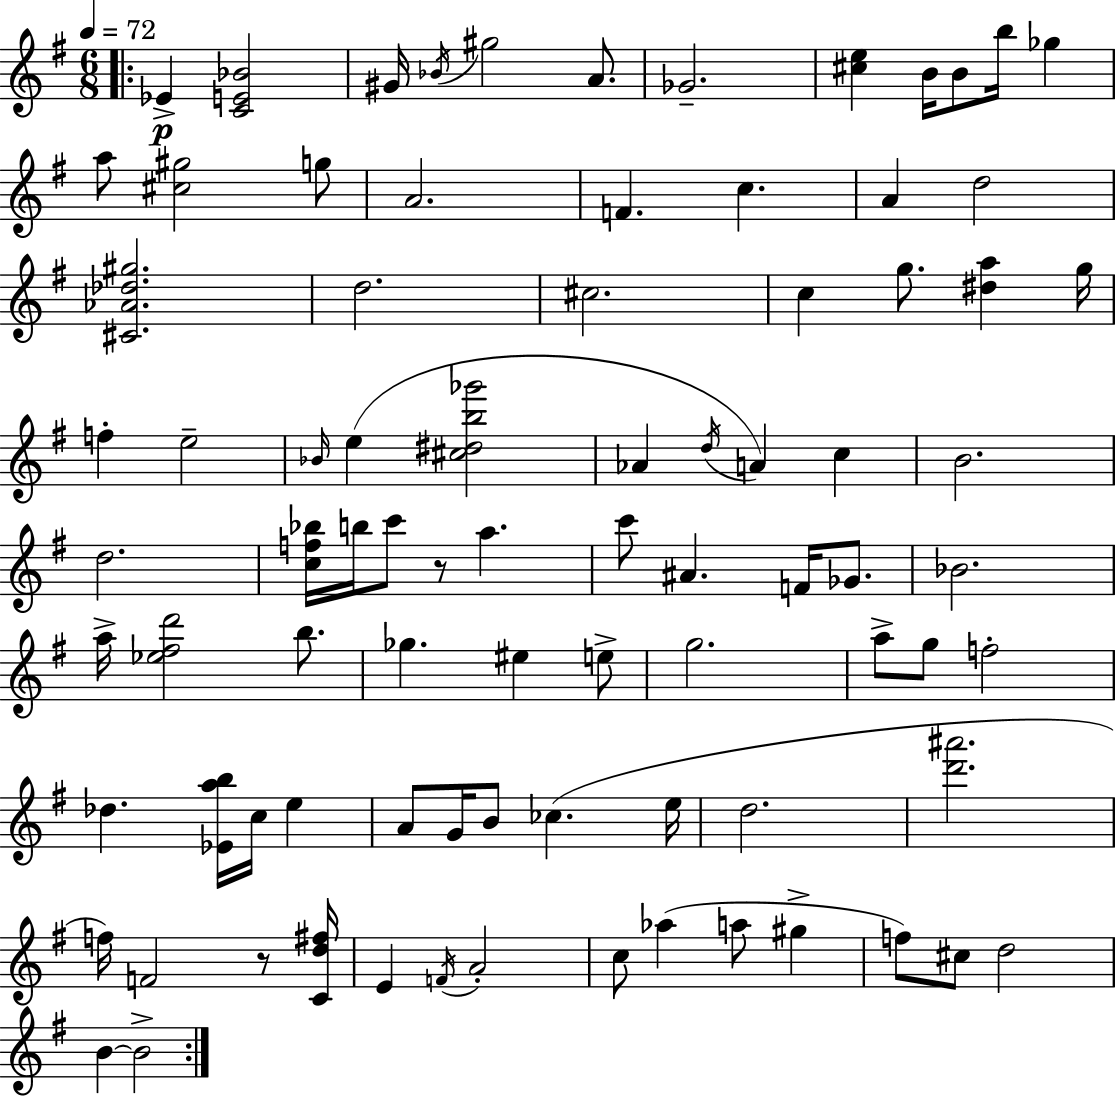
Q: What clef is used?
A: treble